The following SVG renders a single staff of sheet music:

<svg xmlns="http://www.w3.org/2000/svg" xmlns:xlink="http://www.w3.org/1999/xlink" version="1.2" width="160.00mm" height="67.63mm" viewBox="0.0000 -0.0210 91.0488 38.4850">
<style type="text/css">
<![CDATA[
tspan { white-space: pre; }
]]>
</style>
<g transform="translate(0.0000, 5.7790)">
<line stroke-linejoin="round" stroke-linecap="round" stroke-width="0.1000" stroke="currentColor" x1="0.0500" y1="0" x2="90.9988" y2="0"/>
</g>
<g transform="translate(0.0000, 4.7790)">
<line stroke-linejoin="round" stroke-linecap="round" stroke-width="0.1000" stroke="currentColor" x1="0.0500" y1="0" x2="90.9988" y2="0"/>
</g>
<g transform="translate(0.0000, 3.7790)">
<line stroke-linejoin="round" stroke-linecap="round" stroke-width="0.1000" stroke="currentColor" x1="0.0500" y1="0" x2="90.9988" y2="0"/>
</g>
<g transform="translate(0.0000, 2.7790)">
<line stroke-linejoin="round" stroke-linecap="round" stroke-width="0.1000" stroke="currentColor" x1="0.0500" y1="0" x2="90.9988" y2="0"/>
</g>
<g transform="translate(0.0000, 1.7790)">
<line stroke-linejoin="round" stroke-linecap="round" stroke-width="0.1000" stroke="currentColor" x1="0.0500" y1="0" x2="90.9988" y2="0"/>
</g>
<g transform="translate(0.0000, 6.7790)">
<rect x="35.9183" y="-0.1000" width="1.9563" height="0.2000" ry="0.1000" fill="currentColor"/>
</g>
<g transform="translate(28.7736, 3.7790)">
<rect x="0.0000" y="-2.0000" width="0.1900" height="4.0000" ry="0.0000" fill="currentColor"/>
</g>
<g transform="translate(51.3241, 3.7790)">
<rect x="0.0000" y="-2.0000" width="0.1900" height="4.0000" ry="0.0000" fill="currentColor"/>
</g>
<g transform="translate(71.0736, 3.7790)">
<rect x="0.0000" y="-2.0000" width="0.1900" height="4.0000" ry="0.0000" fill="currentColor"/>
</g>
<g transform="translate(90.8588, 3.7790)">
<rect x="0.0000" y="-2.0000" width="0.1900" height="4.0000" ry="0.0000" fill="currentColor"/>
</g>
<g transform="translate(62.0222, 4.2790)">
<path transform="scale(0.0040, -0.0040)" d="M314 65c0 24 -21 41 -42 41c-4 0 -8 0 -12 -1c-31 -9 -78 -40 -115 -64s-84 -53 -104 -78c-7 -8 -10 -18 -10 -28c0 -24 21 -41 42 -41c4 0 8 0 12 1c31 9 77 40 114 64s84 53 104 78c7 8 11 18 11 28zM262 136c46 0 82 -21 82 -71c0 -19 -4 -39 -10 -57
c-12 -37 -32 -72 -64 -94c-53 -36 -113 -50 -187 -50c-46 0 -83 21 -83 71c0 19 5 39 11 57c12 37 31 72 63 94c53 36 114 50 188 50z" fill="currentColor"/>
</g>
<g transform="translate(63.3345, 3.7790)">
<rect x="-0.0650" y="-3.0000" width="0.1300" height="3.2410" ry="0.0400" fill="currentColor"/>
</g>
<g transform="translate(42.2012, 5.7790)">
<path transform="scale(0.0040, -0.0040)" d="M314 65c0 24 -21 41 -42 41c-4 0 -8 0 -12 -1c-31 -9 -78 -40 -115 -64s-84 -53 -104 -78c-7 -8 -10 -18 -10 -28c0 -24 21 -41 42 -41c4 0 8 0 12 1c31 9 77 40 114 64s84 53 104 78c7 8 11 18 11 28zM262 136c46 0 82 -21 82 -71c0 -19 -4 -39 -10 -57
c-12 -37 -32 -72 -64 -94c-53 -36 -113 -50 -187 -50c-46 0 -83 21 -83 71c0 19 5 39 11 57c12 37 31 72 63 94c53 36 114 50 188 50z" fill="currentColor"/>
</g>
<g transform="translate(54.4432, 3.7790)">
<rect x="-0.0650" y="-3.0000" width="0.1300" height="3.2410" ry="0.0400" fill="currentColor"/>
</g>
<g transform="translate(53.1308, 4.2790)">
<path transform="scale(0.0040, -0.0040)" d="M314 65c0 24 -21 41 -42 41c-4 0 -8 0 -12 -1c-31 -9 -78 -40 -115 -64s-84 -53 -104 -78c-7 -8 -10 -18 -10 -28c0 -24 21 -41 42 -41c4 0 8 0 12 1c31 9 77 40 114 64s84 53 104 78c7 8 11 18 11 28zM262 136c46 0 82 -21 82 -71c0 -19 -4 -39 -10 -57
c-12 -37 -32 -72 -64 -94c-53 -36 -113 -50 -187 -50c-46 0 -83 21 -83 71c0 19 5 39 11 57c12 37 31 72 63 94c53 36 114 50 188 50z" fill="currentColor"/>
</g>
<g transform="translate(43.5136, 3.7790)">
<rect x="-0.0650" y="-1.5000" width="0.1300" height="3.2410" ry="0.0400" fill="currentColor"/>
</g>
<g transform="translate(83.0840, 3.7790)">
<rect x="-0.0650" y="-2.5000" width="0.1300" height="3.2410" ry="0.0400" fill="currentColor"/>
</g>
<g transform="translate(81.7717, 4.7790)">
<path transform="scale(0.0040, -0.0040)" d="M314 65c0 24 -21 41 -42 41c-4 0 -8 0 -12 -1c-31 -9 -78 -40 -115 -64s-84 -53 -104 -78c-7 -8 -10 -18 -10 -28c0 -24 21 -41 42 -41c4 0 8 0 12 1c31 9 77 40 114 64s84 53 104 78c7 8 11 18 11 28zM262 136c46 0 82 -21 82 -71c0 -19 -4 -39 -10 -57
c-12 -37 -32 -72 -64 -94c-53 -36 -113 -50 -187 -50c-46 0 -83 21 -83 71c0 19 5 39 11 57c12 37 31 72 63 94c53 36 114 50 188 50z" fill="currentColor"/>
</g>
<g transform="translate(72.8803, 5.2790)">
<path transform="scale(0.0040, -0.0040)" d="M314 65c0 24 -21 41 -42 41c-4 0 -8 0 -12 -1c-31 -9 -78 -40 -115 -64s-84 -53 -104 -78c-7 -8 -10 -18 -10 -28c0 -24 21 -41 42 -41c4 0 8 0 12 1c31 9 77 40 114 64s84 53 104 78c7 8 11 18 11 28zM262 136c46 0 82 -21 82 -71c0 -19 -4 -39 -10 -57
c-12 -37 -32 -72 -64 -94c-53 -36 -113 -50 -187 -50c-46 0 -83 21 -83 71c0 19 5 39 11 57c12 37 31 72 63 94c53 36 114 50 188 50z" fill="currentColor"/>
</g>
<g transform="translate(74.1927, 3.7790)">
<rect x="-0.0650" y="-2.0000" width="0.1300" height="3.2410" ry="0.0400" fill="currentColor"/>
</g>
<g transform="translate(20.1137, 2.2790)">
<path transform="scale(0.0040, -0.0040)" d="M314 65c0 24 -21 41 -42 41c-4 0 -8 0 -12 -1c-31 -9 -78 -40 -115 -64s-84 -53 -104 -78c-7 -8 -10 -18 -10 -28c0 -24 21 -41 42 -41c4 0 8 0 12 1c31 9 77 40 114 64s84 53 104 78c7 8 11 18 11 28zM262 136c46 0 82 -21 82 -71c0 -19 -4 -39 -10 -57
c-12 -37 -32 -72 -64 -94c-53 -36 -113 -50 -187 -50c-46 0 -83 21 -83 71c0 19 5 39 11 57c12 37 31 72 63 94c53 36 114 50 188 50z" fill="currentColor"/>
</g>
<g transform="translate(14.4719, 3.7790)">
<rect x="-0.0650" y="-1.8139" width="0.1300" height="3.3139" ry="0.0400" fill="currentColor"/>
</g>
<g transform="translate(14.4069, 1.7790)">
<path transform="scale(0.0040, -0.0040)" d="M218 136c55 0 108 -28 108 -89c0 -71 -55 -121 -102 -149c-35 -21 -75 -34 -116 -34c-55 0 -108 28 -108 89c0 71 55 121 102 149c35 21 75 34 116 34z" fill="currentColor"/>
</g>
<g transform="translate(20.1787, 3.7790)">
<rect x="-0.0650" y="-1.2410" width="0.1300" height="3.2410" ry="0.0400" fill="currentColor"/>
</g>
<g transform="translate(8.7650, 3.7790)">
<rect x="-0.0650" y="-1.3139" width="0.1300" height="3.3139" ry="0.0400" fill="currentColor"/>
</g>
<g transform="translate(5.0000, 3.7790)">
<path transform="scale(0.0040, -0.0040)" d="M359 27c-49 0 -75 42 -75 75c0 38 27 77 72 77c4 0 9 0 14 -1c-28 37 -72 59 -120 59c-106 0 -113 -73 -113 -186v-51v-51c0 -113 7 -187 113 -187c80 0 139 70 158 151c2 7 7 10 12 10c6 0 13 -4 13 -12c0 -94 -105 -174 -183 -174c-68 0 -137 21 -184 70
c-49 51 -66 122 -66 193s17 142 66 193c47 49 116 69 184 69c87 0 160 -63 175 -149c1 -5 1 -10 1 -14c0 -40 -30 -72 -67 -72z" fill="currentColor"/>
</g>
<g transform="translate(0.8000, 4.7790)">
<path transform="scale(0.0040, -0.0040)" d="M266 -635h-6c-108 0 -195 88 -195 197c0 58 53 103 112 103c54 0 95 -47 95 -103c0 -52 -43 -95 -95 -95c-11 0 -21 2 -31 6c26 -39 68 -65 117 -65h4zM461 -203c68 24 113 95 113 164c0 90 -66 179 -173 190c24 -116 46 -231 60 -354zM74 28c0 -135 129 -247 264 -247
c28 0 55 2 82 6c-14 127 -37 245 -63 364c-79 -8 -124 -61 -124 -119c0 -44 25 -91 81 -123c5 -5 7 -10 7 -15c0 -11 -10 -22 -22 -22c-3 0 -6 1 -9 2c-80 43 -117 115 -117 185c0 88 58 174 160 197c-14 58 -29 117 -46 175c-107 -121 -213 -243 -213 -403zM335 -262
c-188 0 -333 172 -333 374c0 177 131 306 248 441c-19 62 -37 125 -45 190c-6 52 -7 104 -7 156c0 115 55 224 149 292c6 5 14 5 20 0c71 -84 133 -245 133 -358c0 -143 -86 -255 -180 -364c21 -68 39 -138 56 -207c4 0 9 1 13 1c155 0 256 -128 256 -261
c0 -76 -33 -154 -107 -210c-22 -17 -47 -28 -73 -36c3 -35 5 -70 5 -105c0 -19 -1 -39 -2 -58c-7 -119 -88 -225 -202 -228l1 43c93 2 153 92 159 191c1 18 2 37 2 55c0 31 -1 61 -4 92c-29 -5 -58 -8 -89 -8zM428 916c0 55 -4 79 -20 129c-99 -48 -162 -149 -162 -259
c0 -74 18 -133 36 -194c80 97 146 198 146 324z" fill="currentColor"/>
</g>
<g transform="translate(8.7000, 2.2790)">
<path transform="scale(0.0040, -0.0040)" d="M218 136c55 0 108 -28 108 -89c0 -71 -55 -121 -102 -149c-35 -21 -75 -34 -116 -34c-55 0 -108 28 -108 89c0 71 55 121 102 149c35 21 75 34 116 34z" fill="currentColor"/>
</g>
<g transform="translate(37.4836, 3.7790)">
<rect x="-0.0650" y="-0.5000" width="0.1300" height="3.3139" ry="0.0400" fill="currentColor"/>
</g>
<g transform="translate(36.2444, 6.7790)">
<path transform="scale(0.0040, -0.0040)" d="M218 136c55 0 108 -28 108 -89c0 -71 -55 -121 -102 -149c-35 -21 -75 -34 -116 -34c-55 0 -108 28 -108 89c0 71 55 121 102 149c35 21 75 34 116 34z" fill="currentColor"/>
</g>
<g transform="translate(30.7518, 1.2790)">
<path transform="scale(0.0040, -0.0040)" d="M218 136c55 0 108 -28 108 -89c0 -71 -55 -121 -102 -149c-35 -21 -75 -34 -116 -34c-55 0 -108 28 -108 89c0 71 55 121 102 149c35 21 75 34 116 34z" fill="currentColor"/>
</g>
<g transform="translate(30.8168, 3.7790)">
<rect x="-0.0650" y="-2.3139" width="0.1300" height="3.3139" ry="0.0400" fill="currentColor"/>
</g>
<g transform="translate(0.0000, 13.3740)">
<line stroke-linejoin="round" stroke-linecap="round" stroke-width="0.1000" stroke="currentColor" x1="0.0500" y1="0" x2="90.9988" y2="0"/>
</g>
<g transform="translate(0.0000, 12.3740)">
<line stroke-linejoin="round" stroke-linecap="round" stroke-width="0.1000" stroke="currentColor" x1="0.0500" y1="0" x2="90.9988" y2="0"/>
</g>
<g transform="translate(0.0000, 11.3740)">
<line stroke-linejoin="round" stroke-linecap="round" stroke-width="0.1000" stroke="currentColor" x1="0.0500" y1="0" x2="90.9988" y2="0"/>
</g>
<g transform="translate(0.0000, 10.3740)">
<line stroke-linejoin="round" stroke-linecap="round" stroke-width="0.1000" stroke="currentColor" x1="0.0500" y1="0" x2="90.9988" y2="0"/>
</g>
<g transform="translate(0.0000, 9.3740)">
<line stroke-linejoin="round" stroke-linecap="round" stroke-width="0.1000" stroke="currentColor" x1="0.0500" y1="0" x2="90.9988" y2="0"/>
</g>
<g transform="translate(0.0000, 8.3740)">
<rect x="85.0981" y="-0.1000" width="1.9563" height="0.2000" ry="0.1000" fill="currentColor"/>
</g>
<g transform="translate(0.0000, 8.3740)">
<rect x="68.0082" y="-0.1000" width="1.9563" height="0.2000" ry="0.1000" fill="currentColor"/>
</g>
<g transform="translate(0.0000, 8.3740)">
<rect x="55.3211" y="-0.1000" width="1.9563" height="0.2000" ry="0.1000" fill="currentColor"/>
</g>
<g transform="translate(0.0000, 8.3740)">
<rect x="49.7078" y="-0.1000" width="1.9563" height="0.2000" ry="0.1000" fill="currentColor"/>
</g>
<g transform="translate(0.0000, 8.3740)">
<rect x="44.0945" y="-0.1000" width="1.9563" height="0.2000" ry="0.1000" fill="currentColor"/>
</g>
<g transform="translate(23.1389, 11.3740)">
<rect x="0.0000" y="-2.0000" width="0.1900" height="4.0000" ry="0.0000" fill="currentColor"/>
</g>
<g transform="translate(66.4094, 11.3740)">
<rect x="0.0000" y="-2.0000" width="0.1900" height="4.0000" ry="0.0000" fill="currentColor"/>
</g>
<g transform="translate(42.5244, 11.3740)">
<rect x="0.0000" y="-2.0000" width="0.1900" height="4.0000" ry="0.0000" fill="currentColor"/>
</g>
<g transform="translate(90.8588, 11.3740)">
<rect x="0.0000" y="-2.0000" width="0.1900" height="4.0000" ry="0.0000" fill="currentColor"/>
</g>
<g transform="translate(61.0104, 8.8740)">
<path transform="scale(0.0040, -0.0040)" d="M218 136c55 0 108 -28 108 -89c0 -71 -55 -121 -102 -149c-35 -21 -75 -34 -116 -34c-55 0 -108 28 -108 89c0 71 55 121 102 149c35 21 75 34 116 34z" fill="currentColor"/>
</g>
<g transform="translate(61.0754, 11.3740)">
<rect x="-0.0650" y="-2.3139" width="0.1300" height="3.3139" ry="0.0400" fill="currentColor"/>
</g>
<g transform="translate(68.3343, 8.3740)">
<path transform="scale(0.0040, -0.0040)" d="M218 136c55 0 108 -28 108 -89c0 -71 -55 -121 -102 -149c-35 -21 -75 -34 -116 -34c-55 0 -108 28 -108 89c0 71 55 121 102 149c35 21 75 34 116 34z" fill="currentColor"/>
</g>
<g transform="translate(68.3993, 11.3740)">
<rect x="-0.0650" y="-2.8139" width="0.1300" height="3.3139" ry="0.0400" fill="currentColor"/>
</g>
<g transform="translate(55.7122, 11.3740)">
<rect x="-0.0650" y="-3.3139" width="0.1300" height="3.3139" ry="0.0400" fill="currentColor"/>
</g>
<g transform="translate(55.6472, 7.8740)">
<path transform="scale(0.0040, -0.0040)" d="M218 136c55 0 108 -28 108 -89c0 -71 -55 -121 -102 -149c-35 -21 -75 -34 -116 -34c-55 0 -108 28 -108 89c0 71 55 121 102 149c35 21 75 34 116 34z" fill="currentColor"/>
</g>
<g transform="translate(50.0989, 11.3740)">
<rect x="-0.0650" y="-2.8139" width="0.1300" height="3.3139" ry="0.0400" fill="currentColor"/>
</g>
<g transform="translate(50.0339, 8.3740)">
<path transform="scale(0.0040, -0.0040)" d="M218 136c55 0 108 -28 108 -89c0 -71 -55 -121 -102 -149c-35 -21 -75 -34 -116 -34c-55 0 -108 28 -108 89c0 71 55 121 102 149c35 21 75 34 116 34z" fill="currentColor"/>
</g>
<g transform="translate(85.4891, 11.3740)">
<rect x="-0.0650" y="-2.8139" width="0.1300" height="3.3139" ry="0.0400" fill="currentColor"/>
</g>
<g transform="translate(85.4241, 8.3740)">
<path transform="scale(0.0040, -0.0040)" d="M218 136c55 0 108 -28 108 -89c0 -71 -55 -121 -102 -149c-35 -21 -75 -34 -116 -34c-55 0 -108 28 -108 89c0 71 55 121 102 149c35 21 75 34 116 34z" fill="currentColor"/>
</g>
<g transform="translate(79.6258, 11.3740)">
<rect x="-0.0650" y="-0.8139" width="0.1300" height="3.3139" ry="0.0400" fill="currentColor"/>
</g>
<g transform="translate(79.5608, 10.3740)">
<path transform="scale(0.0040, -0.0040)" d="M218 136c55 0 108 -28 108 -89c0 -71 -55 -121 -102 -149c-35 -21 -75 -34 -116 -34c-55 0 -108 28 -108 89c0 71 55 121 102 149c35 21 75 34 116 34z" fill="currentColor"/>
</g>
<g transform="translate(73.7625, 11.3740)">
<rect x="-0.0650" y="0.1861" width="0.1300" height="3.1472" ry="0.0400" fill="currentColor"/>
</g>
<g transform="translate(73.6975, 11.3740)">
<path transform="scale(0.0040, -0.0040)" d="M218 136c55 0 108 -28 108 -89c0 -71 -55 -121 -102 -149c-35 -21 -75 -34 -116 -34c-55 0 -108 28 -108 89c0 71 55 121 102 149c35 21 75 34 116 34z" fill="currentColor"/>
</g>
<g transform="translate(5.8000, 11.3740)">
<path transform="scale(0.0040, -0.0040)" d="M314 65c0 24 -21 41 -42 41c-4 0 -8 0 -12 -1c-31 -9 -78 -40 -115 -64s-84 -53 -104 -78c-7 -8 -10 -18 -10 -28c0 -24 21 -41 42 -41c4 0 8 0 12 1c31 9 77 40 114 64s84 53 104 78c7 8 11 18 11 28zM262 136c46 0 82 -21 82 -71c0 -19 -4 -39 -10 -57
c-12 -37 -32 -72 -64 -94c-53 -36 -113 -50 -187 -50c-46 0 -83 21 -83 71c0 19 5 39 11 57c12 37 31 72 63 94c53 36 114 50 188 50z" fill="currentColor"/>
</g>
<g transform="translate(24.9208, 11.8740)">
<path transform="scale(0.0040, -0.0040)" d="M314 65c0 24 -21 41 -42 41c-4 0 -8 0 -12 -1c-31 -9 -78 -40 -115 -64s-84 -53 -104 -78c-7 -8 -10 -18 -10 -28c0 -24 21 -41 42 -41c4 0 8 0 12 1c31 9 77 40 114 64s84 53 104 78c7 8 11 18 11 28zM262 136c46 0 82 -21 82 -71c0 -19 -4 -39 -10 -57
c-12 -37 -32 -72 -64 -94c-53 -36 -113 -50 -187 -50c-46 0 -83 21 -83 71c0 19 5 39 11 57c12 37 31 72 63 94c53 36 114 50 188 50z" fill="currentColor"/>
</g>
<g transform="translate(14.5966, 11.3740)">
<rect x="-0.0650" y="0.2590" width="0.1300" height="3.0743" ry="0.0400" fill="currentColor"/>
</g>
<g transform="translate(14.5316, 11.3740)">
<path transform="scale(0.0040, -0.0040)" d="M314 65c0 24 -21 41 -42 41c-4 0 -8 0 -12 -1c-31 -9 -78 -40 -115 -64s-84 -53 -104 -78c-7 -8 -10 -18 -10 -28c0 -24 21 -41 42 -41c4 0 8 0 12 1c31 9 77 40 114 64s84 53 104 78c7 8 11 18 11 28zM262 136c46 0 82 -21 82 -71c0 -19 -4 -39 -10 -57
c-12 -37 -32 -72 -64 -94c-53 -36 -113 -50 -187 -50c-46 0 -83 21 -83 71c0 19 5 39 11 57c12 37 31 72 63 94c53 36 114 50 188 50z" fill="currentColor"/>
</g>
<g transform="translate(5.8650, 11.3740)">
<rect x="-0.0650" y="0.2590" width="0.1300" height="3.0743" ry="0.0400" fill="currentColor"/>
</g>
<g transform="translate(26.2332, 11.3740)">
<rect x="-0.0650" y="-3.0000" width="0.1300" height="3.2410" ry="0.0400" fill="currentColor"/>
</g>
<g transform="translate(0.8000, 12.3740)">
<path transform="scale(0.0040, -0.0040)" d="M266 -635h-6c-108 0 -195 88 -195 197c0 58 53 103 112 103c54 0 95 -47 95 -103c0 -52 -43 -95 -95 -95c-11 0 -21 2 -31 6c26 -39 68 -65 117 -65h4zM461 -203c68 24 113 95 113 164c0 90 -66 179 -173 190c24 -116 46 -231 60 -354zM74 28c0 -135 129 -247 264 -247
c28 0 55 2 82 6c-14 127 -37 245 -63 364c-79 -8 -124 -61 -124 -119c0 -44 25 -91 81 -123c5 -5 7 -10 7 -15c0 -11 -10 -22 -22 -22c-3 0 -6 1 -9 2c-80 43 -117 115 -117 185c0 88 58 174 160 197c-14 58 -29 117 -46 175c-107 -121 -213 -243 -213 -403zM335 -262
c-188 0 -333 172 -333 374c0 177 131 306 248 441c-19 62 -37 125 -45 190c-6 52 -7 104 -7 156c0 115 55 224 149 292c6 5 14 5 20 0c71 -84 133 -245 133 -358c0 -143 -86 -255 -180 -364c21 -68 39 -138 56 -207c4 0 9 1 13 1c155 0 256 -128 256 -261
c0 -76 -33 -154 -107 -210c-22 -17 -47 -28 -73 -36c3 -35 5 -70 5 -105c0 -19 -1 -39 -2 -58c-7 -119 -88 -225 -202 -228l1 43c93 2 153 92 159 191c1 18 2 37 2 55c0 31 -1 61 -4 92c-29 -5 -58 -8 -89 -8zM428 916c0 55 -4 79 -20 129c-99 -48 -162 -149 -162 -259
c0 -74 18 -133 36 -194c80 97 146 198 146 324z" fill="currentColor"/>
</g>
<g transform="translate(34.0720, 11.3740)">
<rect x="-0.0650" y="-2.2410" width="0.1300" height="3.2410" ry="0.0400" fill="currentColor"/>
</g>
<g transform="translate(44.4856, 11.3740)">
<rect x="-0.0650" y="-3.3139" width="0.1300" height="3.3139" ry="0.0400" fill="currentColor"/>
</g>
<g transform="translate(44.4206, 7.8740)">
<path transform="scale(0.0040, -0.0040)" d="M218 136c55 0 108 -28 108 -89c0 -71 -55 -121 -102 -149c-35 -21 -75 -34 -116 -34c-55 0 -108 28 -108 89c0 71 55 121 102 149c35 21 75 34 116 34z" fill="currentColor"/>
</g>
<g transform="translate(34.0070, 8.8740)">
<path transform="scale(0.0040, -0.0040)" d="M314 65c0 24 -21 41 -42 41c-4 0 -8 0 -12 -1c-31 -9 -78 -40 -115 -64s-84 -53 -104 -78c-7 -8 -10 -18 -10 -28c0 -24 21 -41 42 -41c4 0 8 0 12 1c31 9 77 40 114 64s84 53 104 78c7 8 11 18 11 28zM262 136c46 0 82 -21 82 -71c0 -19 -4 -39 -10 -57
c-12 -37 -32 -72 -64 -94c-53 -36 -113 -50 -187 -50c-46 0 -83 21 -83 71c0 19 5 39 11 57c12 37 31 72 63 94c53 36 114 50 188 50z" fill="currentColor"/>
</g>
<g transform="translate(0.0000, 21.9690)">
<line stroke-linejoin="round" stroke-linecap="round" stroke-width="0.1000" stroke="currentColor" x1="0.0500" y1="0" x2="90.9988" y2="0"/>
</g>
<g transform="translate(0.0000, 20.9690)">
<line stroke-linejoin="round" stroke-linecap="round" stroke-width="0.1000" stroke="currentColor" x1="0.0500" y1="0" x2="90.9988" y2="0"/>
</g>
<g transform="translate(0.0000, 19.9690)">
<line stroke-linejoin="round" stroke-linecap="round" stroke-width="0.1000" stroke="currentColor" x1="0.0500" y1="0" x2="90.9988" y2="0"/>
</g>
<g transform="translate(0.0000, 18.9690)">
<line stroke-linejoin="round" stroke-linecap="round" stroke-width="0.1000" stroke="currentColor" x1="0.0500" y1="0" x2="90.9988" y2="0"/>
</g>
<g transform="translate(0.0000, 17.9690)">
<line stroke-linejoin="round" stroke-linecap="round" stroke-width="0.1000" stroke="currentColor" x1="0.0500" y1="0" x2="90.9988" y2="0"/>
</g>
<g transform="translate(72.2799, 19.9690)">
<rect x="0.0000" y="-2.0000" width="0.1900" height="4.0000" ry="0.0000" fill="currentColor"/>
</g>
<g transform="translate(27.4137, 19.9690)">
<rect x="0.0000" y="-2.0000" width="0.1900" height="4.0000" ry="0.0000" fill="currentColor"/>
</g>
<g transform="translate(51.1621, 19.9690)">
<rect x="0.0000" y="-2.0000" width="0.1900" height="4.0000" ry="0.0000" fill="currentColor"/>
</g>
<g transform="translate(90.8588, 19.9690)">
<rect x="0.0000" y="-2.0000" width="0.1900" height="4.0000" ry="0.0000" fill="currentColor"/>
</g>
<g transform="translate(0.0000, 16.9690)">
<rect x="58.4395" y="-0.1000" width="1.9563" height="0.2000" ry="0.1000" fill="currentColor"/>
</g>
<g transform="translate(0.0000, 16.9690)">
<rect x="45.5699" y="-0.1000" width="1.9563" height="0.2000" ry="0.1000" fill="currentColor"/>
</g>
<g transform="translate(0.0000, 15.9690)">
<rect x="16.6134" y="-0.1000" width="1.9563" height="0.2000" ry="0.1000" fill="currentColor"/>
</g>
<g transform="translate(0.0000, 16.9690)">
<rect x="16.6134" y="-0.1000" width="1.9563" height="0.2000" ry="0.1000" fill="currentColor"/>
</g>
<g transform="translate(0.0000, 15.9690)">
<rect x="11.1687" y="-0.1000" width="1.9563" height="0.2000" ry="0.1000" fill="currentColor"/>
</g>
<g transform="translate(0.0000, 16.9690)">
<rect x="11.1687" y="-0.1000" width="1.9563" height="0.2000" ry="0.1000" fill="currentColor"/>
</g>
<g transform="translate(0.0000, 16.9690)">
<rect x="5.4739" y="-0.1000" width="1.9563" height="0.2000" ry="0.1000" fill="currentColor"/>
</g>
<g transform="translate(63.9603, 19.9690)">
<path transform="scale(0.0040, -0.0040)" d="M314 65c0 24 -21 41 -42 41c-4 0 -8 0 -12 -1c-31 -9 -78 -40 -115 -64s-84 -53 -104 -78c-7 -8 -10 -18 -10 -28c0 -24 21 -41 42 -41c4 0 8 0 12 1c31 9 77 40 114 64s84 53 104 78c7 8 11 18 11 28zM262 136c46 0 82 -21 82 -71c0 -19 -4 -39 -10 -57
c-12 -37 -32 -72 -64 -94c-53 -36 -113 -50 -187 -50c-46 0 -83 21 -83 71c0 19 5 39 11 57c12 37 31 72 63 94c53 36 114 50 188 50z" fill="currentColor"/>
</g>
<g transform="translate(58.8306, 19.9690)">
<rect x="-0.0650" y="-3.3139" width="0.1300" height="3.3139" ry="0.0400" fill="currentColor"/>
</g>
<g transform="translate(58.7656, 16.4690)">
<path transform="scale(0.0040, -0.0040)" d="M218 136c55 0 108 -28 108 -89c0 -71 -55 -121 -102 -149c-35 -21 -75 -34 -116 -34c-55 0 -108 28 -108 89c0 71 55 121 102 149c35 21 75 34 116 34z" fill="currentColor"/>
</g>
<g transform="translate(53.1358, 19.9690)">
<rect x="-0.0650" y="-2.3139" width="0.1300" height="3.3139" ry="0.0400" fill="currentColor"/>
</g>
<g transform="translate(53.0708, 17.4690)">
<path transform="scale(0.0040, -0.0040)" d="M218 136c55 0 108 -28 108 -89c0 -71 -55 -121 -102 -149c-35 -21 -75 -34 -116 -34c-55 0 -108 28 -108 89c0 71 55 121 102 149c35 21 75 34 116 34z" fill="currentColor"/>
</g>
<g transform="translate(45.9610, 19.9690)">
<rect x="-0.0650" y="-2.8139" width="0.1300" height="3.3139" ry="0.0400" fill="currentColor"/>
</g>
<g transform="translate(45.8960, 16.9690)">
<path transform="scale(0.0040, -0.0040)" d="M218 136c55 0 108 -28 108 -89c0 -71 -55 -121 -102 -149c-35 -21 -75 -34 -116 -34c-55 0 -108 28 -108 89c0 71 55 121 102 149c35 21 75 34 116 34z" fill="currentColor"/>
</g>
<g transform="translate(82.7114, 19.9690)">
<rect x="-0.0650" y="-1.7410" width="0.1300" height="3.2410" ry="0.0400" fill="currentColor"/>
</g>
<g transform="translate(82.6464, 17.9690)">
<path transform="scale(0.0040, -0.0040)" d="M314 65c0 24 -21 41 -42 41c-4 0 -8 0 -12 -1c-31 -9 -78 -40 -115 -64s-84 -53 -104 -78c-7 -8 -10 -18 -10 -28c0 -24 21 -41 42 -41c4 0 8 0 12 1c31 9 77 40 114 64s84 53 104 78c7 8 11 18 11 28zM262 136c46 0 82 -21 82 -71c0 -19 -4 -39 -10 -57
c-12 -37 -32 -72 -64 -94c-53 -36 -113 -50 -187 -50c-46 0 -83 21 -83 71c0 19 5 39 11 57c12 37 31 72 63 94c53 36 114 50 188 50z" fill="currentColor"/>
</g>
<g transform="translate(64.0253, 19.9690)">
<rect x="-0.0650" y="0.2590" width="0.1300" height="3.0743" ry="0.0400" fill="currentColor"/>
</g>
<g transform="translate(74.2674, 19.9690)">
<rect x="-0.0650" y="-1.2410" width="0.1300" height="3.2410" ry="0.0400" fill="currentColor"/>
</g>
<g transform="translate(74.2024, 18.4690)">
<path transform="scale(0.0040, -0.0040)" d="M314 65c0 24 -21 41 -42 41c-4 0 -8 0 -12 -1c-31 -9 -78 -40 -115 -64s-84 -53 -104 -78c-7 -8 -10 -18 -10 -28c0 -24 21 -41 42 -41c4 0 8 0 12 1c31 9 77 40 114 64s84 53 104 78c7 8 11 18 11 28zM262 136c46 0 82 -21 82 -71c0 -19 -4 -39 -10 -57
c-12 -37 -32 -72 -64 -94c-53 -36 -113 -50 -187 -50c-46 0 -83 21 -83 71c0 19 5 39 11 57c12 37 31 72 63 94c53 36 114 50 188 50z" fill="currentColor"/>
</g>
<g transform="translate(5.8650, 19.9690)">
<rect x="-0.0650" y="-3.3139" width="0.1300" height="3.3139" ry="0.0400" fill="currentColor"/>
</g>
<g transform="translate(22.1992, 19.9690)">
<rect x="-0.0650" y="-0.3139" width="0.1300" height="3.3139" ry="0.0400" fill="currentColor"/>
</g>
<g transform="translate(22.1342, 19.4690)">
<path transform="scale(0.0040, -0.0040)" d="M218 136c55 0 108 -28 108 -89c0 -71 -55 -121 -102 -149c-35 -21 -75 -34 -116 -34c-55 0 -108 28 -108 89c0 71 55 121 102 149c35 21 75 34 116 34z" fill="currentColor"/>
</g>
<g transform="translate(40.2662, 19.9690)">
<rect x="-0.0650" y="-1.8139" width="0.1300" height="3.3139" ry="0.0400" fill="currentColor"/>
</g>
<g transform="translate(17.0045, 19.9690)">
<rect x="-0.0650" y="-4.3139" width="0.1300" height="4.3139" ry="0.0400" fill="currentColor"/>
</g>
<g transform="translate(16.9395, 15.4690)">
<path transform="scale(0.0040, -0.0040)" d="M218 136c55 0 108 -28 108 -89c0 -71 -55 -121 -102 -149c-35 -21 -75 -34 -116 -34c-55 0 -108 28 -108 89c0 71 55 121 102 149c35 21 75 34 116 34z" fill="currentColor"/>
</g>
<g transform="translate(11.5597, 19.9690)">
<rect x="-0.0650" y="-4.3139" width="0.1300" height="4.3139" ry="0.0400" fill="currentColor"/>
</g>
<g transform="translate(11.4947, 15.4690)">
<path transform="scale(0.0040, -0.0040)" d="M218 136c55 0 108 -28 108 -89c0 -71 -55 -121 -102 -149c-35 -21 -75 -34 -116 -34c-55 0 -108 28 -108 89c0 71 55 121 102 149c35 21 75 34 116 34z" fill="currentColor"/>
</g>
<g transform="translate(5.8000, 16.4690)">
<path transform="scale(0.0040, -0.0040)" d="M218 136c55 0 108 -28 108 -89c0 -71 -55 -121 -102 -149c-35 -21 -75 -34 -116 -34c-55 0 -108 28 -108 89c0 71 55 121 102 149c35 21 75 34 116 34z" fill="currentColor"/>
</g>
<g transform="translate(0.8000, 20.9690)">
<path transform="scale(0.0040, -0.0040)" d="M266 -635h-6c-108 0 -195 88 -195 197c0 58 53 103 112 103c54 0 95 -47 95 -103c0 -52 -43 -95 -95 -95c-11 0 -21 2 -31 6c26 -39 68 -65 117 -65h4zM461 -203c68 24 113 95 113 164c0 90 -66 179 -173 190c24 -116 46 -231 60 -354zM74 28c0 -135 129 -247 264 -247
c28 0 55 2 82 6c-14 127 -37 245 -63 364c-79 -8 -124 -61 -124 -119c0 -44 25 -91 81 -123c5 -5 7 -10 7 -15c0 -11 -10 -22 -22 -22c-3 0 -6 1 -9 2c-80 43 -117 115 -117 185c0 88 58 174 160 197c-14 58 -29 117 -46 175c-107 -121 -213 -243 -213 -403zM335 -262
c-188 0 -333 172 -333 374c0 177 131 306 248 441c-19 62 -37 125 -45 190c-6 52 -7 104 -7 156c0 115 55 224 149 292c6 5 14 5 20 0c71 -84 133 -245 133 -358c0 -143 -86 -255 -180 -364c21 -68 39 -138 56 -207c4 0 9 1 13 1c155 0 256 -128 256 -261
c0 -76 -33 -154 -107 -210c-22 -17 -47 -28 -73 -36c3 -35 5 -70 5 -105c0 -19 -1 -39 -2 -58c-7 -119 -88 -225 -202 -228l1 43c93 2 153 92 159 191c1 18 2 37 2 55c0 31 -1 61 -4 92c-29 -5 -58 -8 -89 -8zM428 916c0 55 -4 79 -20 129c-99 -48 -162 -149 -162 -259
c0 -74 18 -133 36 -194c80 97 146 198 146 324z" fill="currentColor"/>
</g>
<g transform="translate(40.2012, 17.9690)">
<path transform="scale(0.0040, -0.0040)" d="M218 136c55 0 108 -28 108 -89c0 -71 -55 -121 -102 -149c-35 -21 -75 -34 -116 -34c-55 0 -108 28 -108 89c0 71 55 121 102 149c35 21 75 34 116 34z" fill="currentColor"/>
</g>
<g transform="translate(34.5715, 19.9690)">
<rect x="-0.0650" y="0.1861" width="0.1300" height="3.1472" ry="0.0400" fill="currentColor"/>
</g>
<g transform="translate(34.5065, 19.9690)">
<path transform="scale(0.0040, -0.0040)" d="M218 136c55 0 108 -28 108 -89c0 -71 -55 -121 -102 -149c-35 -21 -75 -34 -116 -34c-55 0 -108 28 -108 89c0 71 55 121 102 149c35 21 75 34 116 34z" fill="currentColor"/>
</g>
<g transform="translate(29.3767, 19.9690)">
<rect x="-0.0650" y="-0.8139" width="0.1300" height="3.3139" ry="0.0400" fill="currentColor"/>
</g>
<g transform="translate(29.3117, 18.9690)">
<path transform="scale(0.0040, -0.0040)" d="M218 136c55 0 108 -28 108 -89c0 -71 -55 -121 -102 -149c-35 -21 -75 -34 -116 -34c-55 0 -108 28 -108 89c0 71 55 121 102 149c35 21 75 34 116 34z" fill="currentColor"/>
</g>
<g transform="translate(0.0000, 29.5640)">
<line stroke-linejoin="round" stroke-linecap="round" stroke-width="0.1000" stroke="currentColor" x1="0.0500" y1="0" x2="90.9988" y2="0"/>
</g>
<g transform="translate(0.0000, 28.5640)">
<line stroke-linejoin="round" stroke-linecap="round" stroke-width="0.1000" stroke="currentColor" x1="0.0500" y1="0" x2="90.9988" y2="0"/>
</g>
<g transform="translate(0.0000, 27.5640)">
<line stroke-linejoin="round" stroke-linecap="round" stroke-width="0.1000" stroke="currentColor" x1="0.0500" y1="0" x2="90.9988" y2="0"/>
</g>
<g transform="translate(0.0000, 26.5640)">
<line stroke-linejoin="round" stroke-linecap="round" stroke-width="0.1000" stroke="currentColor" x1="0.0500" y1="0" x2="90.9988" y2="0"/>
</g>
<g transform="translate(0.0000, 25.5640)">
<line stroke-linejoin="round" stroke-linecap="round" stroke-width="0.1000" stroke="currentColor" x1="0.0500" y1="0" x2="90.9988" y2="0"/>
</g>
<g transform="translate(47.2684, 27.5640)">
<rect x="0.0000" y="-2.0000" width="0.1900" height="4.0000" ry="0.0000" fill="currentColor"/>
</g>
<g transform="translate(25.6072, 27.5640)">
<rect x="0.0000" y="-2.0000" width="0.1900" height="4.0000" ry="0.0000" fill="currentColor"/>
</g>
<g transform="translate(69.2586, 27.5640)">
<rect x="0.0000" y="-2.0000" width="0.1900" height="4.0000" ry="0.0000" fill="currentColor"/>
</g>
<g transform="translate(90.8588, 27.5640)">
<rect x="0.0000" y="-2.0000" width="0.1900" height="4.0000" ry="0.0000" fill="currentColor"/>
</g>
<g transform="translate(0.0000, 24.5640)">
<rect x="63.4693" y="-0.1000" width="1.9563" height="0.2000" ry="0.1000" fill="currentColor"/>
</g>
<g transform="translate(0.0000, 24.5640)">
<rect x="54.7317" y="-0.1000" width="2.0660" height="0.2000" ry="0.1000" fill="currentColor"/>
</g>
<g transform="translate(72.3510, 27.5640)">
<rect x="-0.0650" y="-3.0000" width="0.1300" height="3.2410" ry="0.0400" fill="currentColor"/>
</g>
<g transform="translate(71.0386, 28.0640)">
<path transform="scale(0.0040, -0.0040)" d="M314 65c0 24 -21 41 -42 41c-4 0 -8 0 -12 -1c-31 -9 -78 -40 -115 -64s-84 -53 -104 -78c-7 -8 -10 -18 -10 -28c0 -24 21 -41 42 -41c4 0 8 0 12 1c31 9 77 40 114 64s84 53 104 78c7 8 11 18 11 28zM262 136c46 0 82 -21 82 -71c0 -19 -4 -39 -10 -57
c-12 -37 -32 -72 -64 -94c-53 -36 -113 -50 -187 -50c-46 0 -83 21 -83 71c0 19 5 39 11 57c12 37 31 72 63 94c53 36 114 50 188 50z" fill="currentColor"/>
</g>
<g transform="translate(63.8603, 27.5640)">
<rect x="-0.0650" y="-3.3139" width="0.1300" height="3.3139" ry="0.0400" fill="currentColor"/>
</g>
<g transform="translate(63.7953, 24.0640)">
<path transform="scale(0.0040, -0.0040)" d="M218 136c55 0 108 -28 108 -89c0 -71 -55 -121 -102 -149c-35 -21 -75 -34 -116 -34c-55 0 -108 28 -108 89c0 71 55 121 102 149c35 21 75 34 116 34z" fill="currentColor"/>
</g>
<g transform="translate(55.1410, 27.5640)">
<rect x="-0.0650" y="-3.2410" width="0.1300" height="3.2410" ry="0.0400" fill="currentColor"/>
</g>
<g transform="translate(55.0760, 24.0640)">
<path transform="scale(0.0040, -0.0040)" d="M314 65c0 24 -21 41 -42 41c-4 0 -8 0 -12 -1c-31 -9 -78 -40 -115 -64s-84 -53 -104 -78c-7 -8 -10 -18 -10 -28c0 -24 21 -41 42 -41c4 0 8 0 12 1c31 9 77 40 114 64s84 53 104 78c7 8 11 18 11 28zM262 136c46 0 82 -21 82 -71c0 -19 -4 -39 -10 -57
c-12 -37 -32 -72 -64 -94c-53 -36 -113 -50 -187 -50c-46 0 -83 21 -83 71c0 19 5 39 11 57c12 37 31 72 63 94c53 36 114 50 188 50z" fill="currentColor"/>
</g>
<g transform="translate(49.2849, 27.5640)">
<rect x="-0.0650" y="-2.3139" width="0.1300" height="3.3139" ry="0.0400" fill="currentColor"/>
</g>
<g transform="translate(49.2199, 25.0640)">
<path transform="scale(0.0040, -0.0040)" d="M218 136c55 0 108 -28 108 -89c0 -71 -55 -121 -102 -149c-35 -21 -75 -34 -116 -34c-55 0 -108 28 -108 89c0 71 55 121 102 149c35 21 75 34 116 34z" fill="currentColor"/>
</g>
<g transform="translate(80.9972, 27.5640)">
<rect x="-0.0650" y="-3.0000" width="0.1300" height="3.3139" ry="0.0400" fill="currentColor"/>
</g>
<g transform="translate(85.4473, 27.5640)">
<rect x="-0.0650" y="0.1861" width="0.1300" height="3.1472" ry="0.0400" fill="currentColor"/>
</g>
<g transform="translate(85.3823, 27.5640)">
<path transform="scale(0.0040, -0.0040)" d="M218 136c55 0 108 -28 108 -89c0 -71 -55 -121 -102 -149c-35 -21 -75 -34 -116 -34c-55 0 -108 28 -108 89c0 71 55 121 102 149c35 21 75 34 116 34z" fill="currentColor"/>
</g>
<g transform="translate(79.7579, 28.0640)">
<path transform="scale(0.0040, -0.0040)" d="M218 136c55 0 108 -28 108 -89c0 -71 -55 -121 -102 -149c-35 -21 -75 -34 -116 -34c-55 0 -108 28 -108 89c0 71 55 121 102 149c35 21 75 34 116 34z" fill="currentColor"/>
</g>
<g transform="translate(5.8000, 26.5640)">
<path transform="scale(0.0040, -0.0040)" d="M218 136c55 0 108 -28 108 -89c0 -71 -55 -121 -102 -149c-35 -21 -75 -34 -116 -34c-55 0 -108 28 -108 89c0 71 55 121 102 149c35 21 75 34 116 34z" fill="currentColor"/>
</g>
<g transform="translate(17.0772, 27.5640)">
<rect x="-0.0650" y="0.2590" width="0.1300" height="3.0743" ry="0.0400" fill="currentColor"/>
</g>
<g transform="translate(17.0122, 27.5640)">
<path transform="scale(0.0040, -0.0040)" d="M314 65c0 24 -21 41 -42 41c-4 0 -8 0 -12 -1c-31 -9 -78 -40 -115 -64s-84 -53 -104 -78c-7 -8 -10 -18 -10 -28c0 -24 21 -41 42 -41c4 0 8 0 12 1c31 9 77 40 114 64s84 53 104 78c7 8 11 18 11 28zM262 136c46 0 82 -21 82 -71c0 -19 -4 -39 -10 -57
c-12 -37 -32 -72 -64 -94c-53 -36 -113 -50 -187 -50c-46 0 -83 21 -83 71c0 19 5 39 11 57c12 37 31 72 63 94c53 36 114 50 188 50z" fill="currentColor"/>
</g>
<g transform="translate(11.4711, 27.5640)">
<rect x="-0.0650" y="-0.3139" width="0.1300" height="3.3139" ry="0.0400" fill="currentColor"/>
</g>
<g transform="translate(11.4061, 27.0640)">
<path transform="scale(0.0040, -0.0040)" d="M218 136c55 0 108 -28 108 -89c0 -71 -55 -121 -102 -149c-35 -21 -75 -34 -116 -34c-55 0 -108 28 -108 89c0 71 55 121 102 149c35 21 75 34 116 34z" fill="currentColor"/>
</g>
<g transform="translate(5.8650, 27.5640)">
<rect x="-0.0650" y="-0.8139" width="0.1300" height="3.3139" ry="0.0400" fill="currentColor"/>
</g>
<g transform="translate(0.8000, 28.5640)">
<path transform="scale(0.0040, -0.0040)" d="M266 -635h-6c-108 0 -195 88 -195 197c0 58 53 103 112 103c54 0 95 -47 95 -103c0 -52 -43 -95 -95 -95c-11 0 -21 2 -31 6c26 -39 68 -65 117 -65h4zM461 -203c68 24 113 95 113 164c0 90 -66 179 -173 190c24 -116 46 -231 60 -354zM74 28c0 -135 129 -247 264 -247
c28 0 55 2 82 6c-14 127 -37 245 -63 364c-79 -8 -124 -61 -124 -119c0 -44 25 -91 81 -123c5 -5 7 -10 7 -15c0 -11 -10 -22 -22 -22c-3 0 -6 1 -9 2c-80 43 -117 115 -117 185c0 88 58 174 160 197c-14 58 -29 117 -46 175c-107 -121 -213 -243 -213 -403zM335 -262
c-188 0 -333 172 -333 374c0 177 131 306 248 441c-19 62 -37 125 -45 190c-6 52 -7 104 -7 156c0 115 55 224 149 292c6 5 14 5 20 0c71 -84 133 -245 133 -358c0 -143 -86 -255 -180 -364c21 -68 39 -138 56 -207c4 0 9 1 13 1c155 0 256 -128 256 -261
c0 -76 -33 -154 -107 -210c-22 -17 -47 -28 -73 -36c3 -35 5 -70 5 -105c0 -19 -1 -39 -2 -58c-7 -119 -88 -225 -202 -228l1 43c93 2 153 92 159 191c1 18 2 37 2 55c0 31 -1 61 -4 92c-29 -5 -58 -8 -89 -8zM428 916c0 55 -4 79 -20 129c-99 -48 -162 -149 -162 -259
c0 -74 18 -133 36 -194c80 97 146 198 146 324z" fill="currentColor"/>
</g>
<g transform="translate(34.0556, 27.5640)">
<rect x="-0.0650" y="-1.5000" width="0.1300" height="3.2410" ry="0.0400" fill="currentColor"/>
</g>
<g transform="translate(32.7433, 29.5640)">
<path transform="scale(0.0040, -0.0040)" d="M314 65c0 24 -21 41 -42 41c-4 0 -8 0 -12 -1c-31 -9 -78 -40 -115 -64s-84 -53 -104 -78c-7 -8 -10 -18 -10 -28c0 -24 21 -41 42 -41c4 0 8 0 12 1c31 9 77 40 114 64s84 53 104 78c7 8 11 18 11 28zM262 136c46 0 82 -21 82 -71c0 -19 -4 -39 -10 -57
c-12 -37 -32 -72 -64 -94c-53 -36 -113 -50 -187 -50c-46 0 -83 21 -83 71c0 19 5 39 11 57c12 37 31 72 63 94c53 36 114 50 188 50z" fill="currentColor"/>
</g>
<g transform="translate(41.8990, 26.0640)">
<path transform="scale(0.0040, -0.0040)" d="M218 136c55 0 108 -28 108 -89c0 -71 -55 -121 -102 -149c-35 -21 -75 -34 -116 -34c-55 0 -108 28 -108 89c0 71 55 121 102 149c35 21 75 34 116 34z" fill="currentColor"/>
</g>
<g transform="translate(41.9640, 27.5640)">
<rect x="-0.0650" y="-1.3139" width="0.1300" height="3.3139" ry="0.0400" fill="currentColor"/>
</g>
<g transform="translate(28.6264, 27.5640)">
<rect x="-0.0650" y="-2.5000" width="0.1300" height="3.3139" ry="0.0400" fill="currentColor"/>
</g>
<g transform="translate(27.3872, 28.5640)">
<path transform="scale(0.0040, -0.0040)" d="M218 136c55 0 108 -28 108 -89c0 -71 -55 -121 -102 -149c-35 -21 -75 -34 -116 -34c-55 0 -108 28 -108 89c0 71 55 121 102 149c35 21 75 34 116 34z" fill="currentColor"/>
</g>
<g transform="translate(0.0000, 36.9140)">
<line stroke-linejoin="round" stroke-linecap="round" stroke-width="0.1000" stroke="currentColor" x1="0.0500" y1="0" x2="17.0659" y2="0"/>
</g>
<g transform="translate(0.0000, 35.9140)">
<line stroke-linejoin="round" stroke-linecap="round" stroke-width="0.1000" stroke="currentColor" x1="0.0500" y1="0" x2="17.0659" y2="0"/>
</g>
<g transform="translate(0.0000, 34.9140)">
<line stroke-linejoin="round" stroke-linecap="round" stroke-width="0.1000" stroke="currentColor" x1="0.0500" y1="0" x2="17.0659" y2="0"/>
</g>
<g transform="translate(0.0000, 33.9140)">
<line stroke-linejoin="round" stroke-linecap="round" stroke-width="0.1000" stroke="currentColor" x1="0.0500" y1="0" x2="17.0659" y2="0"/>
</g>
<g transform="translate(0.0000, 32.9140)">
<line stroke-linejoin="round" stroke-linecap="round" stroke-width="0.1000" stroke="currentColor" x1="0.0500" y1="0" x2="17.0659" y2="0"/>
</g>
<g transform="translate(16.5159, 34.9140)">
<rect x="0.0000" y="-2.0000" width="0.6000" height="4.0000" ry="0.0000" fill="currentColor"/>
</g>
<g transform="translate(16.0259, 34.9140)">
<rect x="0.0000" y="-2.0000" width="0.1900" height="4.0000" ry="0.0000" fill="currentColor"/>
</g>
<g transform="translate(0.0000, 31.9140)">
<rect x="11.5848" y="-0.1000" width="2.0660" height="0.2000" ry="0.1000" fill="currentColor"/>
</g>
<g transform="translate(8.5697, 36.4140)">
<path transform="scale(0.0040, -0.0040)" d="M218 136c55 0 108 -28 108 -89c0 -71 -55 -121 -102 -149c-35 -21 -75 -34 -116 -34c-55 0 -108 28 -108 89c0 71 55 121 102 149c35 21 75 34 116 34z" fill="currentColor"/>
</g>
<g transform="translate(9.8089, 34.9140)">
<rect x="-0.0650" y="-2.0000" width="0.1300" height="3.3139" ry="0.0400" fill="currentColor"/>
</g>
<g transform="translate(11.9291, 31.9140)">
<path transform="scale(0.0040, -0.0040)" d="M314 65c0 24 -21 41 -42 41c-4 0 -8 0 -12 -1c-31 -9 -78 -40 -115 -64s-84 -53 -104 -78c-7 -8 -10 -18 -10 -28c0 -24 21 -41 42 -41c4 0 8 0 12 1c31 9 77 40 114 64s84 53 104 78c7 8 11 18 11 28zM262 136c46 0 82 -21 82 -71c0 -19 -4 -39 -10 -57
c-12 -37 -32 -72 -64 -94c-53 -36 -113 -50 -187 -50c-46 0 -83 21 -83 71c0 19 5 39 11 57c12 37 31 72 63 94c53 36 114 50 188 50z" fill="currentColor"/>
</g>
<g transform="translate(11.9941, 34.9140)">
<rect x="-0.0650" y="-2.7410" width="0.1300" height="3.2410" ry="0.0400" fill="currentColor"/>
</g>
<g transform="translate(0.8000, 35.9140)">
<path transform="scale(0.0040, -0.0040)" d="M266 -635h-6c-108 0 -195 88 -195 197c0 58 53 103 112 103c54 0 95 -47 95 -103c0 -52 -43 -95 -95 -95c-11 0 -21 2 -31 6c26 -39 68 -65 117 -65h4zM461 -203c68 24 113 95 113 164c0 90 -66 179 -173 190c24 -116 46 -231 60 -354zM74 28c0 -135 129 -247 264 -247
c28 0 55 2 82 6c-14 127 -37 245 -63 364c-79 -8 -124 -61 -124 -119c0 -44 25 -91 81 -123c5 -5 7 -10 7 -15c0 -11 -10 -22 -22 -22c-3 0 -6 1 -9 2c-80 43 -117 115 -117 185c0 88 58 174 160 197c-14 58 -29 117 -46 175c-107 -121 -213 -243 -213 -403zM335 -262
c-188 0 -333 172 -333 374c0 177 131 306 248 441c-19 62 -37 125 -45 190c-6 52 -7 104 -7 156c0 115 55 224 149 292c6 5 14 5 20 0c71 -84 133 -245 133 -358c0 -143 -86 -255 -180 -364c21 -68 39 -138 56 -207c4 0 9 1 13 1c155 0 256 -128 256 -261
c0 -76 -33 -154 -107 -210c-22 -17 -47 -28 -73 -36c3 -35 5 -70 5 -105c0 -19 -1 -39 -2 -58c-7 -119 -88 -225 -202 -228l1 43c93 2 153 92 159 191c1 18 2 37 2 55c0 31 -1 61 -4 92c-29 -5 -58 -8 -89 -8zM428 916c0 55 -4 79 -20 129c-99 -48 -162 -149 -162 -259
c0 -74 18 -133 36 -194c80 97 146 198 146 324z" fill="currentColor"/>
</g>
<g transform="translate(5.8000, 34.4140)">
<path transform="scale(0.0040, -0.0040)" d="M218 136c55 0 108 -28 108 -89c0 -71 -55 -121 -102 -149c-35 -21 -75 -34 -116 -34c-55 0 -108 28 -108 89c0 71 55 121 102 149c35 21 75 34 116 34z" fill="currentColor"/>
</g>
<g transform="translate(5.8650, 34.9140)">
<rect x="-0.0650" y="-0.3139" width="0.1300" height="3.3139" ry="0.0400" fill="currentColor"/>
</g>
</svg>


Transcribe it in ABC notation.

X:1
T:
M:C
L:1/8
K:C
e2 f2 e4 | g2 C2 E4 | A4 A4 | F4 G4 |
B4 B4 | A4 g4 | b2 a2 b2 g2 | a2 B2 d2 a2 |
b2 d'2 d'2 c2 | d2 B2 f2 a2 | g2 b2 B4 | e4 f4 |
d2 c2 B4 | G2 E4 e2 | g2 b4 b2 | A4 A2 B2 |
c2 F2 a4 |]